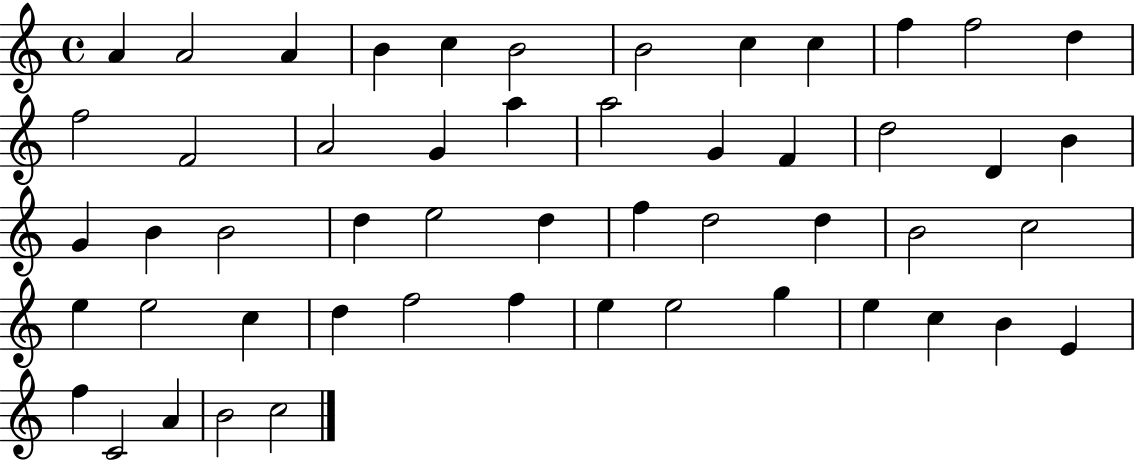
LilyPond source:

{
  \clef treble
  \time 4/4
  \defaultTimeSignature
  \key c \major
  a'4 a'2 a'4 | b'4 c''4 b'2 | b'2 c''4 c''4 | f''4 f''2 d''4 | \break f''2 f'2 | a'2 g'4 a''4 | a''2 g'4 f'4 | d''2 d'4 b'4 | \break g'4 b'4 b'2 | d''4 e''2 d''4 | f''4 d''2 d''4 | b'2 c''2 | \break e''4 e''2 c''4 | d''4 f''2 f''4 | e''4 e''2 g''4 | e''4 c''4 b'4 e'4 | \break f''4 c'2 a'4 | b'2 c''2 | \bar "|."
}